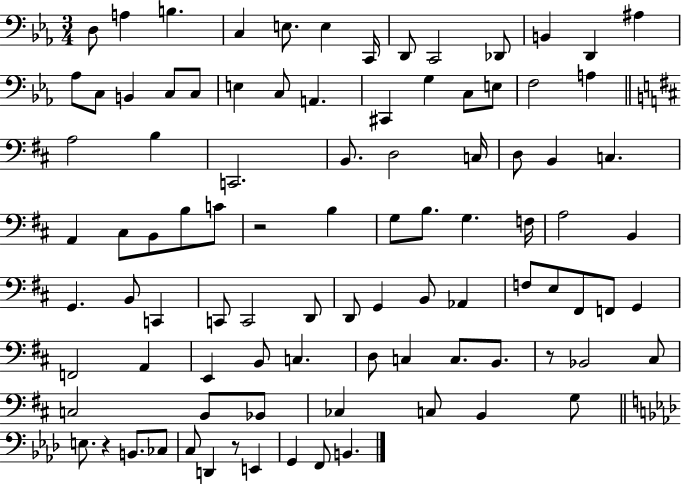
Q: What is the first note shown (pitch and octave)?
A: D3